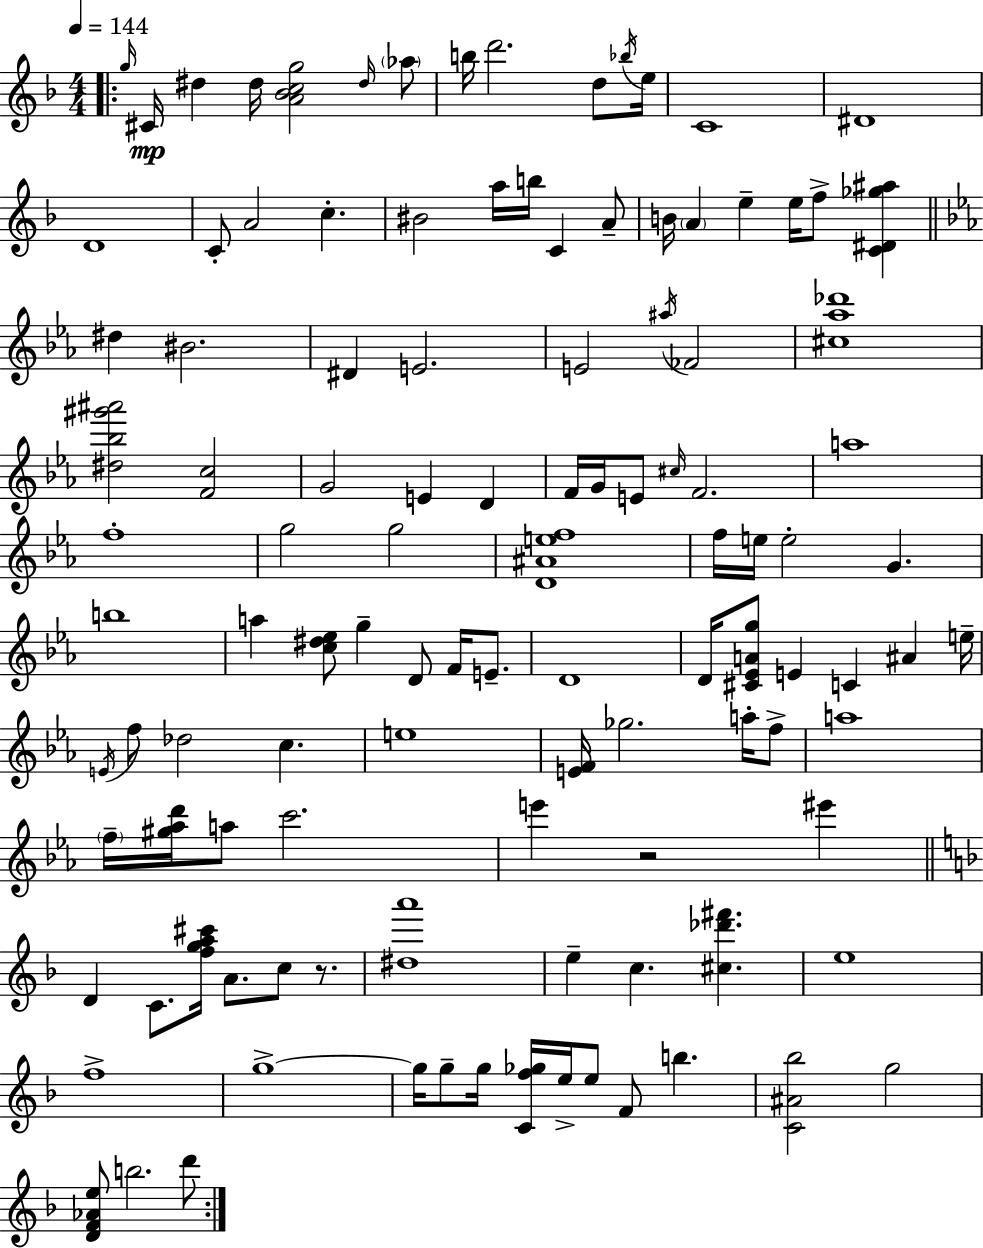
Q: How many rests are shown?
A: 2